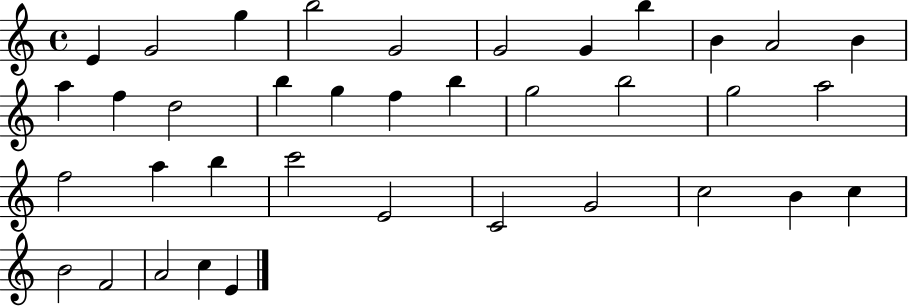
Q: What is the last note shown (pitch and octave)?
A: E4